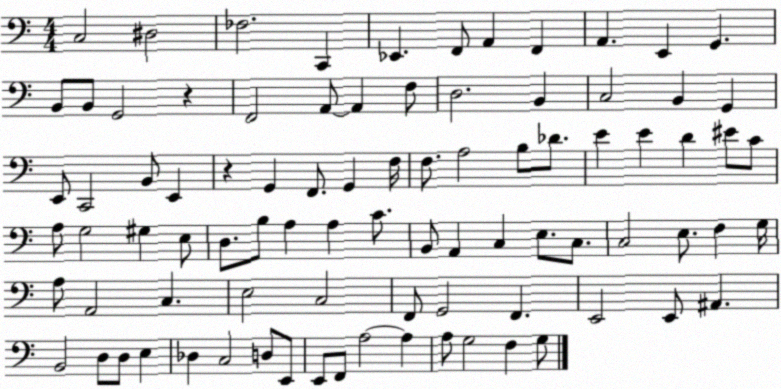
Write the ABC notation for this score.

X:1
T:
M:4/4
L:1/8
K:C clef=bass
C,4 ^D,4 | _F,6 C,,2 | _E,,3 F,, A,,2 F,,2 | A,,3 E,,2 G,,3 |
B,, B,, G,,4 z2 | F,,4 A,,- A,,2 F, | D,6 B,,2 | C,4 B,,2 G,,2 |
E,, C,,4 B,, E,,2 | z2 G,,2 F,,3/2 G,,2 F,/2 | F,3/2 A,4 B, _D3/2 | E2 E2 D2 ^E C |
A, G,4 ^G,2 E, | D,3/2 B, A,2 A,2 C3/2 | B,, A,,2 C,2 E,3/2 C,3/2 | C,4 E,3/2 F,2 G,/2 |
A, A,,4 C,3 | E,4 C,4 | F,, G,,4 F,,3 | E,,4 E,, ^A,,3 |
B,,4 D, D, E,2 | _D,2 C,4 =D, E,, | E,, F,, A,4- A,2 | A, G,4 F,2 G, |]